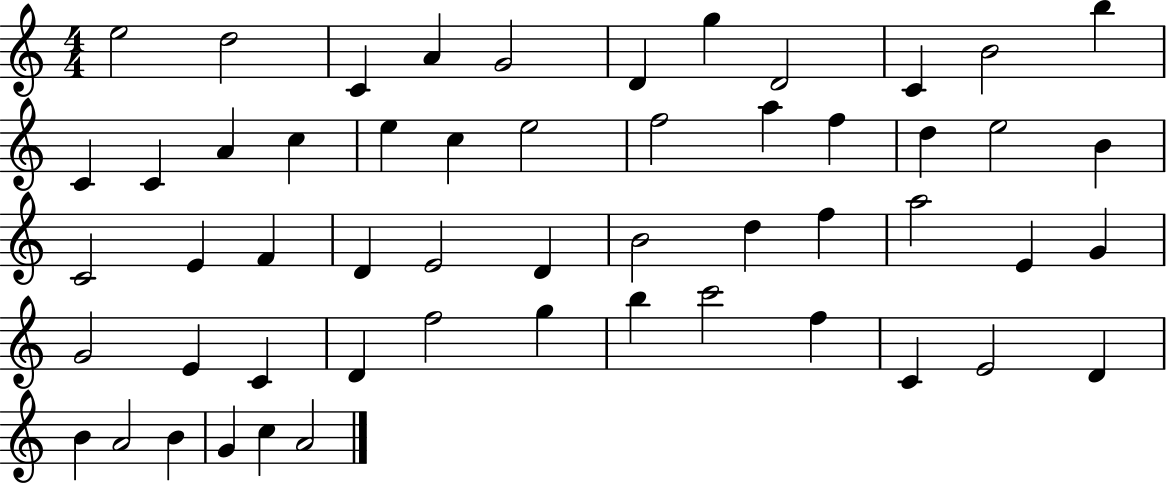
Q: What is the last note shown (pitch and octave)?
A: A4